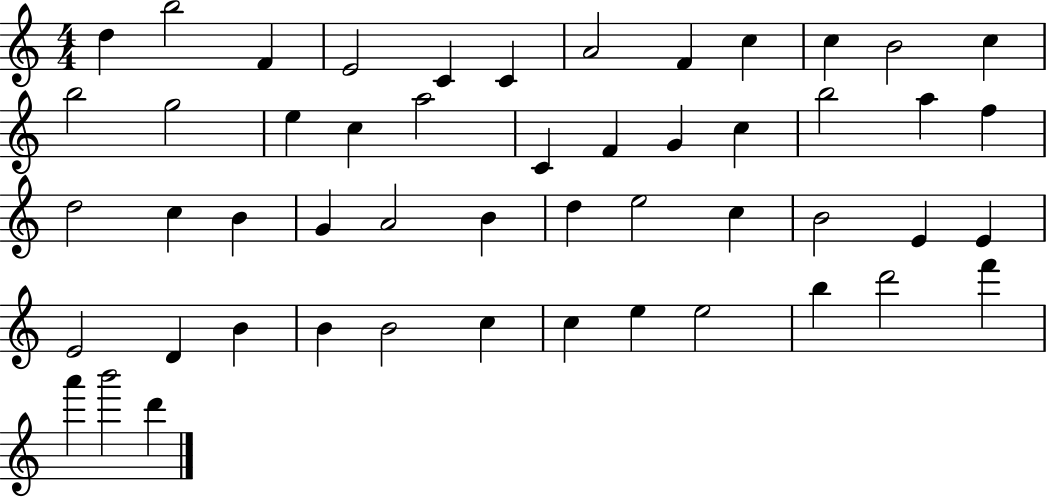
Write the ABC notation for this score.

X:1
T:
M:4/4
L:1/8
K:C
d2 b4 F2 | E4 C2 C2 | A4 F2 c2 | c2 B4 c2 |
b4 g4 | e2 c2 a4 | C2 F2 G2 c2 | b4 a2 f2 |
d4 c2 B2 | G2 A4 B2 | d2 e4 c2 | B4 E2 E2 |
E4 D2 B2 | B2 B4 c2 | c2 e2 e4 | b2 d'4 f'2 |
a'2 b'4 d'2 |]